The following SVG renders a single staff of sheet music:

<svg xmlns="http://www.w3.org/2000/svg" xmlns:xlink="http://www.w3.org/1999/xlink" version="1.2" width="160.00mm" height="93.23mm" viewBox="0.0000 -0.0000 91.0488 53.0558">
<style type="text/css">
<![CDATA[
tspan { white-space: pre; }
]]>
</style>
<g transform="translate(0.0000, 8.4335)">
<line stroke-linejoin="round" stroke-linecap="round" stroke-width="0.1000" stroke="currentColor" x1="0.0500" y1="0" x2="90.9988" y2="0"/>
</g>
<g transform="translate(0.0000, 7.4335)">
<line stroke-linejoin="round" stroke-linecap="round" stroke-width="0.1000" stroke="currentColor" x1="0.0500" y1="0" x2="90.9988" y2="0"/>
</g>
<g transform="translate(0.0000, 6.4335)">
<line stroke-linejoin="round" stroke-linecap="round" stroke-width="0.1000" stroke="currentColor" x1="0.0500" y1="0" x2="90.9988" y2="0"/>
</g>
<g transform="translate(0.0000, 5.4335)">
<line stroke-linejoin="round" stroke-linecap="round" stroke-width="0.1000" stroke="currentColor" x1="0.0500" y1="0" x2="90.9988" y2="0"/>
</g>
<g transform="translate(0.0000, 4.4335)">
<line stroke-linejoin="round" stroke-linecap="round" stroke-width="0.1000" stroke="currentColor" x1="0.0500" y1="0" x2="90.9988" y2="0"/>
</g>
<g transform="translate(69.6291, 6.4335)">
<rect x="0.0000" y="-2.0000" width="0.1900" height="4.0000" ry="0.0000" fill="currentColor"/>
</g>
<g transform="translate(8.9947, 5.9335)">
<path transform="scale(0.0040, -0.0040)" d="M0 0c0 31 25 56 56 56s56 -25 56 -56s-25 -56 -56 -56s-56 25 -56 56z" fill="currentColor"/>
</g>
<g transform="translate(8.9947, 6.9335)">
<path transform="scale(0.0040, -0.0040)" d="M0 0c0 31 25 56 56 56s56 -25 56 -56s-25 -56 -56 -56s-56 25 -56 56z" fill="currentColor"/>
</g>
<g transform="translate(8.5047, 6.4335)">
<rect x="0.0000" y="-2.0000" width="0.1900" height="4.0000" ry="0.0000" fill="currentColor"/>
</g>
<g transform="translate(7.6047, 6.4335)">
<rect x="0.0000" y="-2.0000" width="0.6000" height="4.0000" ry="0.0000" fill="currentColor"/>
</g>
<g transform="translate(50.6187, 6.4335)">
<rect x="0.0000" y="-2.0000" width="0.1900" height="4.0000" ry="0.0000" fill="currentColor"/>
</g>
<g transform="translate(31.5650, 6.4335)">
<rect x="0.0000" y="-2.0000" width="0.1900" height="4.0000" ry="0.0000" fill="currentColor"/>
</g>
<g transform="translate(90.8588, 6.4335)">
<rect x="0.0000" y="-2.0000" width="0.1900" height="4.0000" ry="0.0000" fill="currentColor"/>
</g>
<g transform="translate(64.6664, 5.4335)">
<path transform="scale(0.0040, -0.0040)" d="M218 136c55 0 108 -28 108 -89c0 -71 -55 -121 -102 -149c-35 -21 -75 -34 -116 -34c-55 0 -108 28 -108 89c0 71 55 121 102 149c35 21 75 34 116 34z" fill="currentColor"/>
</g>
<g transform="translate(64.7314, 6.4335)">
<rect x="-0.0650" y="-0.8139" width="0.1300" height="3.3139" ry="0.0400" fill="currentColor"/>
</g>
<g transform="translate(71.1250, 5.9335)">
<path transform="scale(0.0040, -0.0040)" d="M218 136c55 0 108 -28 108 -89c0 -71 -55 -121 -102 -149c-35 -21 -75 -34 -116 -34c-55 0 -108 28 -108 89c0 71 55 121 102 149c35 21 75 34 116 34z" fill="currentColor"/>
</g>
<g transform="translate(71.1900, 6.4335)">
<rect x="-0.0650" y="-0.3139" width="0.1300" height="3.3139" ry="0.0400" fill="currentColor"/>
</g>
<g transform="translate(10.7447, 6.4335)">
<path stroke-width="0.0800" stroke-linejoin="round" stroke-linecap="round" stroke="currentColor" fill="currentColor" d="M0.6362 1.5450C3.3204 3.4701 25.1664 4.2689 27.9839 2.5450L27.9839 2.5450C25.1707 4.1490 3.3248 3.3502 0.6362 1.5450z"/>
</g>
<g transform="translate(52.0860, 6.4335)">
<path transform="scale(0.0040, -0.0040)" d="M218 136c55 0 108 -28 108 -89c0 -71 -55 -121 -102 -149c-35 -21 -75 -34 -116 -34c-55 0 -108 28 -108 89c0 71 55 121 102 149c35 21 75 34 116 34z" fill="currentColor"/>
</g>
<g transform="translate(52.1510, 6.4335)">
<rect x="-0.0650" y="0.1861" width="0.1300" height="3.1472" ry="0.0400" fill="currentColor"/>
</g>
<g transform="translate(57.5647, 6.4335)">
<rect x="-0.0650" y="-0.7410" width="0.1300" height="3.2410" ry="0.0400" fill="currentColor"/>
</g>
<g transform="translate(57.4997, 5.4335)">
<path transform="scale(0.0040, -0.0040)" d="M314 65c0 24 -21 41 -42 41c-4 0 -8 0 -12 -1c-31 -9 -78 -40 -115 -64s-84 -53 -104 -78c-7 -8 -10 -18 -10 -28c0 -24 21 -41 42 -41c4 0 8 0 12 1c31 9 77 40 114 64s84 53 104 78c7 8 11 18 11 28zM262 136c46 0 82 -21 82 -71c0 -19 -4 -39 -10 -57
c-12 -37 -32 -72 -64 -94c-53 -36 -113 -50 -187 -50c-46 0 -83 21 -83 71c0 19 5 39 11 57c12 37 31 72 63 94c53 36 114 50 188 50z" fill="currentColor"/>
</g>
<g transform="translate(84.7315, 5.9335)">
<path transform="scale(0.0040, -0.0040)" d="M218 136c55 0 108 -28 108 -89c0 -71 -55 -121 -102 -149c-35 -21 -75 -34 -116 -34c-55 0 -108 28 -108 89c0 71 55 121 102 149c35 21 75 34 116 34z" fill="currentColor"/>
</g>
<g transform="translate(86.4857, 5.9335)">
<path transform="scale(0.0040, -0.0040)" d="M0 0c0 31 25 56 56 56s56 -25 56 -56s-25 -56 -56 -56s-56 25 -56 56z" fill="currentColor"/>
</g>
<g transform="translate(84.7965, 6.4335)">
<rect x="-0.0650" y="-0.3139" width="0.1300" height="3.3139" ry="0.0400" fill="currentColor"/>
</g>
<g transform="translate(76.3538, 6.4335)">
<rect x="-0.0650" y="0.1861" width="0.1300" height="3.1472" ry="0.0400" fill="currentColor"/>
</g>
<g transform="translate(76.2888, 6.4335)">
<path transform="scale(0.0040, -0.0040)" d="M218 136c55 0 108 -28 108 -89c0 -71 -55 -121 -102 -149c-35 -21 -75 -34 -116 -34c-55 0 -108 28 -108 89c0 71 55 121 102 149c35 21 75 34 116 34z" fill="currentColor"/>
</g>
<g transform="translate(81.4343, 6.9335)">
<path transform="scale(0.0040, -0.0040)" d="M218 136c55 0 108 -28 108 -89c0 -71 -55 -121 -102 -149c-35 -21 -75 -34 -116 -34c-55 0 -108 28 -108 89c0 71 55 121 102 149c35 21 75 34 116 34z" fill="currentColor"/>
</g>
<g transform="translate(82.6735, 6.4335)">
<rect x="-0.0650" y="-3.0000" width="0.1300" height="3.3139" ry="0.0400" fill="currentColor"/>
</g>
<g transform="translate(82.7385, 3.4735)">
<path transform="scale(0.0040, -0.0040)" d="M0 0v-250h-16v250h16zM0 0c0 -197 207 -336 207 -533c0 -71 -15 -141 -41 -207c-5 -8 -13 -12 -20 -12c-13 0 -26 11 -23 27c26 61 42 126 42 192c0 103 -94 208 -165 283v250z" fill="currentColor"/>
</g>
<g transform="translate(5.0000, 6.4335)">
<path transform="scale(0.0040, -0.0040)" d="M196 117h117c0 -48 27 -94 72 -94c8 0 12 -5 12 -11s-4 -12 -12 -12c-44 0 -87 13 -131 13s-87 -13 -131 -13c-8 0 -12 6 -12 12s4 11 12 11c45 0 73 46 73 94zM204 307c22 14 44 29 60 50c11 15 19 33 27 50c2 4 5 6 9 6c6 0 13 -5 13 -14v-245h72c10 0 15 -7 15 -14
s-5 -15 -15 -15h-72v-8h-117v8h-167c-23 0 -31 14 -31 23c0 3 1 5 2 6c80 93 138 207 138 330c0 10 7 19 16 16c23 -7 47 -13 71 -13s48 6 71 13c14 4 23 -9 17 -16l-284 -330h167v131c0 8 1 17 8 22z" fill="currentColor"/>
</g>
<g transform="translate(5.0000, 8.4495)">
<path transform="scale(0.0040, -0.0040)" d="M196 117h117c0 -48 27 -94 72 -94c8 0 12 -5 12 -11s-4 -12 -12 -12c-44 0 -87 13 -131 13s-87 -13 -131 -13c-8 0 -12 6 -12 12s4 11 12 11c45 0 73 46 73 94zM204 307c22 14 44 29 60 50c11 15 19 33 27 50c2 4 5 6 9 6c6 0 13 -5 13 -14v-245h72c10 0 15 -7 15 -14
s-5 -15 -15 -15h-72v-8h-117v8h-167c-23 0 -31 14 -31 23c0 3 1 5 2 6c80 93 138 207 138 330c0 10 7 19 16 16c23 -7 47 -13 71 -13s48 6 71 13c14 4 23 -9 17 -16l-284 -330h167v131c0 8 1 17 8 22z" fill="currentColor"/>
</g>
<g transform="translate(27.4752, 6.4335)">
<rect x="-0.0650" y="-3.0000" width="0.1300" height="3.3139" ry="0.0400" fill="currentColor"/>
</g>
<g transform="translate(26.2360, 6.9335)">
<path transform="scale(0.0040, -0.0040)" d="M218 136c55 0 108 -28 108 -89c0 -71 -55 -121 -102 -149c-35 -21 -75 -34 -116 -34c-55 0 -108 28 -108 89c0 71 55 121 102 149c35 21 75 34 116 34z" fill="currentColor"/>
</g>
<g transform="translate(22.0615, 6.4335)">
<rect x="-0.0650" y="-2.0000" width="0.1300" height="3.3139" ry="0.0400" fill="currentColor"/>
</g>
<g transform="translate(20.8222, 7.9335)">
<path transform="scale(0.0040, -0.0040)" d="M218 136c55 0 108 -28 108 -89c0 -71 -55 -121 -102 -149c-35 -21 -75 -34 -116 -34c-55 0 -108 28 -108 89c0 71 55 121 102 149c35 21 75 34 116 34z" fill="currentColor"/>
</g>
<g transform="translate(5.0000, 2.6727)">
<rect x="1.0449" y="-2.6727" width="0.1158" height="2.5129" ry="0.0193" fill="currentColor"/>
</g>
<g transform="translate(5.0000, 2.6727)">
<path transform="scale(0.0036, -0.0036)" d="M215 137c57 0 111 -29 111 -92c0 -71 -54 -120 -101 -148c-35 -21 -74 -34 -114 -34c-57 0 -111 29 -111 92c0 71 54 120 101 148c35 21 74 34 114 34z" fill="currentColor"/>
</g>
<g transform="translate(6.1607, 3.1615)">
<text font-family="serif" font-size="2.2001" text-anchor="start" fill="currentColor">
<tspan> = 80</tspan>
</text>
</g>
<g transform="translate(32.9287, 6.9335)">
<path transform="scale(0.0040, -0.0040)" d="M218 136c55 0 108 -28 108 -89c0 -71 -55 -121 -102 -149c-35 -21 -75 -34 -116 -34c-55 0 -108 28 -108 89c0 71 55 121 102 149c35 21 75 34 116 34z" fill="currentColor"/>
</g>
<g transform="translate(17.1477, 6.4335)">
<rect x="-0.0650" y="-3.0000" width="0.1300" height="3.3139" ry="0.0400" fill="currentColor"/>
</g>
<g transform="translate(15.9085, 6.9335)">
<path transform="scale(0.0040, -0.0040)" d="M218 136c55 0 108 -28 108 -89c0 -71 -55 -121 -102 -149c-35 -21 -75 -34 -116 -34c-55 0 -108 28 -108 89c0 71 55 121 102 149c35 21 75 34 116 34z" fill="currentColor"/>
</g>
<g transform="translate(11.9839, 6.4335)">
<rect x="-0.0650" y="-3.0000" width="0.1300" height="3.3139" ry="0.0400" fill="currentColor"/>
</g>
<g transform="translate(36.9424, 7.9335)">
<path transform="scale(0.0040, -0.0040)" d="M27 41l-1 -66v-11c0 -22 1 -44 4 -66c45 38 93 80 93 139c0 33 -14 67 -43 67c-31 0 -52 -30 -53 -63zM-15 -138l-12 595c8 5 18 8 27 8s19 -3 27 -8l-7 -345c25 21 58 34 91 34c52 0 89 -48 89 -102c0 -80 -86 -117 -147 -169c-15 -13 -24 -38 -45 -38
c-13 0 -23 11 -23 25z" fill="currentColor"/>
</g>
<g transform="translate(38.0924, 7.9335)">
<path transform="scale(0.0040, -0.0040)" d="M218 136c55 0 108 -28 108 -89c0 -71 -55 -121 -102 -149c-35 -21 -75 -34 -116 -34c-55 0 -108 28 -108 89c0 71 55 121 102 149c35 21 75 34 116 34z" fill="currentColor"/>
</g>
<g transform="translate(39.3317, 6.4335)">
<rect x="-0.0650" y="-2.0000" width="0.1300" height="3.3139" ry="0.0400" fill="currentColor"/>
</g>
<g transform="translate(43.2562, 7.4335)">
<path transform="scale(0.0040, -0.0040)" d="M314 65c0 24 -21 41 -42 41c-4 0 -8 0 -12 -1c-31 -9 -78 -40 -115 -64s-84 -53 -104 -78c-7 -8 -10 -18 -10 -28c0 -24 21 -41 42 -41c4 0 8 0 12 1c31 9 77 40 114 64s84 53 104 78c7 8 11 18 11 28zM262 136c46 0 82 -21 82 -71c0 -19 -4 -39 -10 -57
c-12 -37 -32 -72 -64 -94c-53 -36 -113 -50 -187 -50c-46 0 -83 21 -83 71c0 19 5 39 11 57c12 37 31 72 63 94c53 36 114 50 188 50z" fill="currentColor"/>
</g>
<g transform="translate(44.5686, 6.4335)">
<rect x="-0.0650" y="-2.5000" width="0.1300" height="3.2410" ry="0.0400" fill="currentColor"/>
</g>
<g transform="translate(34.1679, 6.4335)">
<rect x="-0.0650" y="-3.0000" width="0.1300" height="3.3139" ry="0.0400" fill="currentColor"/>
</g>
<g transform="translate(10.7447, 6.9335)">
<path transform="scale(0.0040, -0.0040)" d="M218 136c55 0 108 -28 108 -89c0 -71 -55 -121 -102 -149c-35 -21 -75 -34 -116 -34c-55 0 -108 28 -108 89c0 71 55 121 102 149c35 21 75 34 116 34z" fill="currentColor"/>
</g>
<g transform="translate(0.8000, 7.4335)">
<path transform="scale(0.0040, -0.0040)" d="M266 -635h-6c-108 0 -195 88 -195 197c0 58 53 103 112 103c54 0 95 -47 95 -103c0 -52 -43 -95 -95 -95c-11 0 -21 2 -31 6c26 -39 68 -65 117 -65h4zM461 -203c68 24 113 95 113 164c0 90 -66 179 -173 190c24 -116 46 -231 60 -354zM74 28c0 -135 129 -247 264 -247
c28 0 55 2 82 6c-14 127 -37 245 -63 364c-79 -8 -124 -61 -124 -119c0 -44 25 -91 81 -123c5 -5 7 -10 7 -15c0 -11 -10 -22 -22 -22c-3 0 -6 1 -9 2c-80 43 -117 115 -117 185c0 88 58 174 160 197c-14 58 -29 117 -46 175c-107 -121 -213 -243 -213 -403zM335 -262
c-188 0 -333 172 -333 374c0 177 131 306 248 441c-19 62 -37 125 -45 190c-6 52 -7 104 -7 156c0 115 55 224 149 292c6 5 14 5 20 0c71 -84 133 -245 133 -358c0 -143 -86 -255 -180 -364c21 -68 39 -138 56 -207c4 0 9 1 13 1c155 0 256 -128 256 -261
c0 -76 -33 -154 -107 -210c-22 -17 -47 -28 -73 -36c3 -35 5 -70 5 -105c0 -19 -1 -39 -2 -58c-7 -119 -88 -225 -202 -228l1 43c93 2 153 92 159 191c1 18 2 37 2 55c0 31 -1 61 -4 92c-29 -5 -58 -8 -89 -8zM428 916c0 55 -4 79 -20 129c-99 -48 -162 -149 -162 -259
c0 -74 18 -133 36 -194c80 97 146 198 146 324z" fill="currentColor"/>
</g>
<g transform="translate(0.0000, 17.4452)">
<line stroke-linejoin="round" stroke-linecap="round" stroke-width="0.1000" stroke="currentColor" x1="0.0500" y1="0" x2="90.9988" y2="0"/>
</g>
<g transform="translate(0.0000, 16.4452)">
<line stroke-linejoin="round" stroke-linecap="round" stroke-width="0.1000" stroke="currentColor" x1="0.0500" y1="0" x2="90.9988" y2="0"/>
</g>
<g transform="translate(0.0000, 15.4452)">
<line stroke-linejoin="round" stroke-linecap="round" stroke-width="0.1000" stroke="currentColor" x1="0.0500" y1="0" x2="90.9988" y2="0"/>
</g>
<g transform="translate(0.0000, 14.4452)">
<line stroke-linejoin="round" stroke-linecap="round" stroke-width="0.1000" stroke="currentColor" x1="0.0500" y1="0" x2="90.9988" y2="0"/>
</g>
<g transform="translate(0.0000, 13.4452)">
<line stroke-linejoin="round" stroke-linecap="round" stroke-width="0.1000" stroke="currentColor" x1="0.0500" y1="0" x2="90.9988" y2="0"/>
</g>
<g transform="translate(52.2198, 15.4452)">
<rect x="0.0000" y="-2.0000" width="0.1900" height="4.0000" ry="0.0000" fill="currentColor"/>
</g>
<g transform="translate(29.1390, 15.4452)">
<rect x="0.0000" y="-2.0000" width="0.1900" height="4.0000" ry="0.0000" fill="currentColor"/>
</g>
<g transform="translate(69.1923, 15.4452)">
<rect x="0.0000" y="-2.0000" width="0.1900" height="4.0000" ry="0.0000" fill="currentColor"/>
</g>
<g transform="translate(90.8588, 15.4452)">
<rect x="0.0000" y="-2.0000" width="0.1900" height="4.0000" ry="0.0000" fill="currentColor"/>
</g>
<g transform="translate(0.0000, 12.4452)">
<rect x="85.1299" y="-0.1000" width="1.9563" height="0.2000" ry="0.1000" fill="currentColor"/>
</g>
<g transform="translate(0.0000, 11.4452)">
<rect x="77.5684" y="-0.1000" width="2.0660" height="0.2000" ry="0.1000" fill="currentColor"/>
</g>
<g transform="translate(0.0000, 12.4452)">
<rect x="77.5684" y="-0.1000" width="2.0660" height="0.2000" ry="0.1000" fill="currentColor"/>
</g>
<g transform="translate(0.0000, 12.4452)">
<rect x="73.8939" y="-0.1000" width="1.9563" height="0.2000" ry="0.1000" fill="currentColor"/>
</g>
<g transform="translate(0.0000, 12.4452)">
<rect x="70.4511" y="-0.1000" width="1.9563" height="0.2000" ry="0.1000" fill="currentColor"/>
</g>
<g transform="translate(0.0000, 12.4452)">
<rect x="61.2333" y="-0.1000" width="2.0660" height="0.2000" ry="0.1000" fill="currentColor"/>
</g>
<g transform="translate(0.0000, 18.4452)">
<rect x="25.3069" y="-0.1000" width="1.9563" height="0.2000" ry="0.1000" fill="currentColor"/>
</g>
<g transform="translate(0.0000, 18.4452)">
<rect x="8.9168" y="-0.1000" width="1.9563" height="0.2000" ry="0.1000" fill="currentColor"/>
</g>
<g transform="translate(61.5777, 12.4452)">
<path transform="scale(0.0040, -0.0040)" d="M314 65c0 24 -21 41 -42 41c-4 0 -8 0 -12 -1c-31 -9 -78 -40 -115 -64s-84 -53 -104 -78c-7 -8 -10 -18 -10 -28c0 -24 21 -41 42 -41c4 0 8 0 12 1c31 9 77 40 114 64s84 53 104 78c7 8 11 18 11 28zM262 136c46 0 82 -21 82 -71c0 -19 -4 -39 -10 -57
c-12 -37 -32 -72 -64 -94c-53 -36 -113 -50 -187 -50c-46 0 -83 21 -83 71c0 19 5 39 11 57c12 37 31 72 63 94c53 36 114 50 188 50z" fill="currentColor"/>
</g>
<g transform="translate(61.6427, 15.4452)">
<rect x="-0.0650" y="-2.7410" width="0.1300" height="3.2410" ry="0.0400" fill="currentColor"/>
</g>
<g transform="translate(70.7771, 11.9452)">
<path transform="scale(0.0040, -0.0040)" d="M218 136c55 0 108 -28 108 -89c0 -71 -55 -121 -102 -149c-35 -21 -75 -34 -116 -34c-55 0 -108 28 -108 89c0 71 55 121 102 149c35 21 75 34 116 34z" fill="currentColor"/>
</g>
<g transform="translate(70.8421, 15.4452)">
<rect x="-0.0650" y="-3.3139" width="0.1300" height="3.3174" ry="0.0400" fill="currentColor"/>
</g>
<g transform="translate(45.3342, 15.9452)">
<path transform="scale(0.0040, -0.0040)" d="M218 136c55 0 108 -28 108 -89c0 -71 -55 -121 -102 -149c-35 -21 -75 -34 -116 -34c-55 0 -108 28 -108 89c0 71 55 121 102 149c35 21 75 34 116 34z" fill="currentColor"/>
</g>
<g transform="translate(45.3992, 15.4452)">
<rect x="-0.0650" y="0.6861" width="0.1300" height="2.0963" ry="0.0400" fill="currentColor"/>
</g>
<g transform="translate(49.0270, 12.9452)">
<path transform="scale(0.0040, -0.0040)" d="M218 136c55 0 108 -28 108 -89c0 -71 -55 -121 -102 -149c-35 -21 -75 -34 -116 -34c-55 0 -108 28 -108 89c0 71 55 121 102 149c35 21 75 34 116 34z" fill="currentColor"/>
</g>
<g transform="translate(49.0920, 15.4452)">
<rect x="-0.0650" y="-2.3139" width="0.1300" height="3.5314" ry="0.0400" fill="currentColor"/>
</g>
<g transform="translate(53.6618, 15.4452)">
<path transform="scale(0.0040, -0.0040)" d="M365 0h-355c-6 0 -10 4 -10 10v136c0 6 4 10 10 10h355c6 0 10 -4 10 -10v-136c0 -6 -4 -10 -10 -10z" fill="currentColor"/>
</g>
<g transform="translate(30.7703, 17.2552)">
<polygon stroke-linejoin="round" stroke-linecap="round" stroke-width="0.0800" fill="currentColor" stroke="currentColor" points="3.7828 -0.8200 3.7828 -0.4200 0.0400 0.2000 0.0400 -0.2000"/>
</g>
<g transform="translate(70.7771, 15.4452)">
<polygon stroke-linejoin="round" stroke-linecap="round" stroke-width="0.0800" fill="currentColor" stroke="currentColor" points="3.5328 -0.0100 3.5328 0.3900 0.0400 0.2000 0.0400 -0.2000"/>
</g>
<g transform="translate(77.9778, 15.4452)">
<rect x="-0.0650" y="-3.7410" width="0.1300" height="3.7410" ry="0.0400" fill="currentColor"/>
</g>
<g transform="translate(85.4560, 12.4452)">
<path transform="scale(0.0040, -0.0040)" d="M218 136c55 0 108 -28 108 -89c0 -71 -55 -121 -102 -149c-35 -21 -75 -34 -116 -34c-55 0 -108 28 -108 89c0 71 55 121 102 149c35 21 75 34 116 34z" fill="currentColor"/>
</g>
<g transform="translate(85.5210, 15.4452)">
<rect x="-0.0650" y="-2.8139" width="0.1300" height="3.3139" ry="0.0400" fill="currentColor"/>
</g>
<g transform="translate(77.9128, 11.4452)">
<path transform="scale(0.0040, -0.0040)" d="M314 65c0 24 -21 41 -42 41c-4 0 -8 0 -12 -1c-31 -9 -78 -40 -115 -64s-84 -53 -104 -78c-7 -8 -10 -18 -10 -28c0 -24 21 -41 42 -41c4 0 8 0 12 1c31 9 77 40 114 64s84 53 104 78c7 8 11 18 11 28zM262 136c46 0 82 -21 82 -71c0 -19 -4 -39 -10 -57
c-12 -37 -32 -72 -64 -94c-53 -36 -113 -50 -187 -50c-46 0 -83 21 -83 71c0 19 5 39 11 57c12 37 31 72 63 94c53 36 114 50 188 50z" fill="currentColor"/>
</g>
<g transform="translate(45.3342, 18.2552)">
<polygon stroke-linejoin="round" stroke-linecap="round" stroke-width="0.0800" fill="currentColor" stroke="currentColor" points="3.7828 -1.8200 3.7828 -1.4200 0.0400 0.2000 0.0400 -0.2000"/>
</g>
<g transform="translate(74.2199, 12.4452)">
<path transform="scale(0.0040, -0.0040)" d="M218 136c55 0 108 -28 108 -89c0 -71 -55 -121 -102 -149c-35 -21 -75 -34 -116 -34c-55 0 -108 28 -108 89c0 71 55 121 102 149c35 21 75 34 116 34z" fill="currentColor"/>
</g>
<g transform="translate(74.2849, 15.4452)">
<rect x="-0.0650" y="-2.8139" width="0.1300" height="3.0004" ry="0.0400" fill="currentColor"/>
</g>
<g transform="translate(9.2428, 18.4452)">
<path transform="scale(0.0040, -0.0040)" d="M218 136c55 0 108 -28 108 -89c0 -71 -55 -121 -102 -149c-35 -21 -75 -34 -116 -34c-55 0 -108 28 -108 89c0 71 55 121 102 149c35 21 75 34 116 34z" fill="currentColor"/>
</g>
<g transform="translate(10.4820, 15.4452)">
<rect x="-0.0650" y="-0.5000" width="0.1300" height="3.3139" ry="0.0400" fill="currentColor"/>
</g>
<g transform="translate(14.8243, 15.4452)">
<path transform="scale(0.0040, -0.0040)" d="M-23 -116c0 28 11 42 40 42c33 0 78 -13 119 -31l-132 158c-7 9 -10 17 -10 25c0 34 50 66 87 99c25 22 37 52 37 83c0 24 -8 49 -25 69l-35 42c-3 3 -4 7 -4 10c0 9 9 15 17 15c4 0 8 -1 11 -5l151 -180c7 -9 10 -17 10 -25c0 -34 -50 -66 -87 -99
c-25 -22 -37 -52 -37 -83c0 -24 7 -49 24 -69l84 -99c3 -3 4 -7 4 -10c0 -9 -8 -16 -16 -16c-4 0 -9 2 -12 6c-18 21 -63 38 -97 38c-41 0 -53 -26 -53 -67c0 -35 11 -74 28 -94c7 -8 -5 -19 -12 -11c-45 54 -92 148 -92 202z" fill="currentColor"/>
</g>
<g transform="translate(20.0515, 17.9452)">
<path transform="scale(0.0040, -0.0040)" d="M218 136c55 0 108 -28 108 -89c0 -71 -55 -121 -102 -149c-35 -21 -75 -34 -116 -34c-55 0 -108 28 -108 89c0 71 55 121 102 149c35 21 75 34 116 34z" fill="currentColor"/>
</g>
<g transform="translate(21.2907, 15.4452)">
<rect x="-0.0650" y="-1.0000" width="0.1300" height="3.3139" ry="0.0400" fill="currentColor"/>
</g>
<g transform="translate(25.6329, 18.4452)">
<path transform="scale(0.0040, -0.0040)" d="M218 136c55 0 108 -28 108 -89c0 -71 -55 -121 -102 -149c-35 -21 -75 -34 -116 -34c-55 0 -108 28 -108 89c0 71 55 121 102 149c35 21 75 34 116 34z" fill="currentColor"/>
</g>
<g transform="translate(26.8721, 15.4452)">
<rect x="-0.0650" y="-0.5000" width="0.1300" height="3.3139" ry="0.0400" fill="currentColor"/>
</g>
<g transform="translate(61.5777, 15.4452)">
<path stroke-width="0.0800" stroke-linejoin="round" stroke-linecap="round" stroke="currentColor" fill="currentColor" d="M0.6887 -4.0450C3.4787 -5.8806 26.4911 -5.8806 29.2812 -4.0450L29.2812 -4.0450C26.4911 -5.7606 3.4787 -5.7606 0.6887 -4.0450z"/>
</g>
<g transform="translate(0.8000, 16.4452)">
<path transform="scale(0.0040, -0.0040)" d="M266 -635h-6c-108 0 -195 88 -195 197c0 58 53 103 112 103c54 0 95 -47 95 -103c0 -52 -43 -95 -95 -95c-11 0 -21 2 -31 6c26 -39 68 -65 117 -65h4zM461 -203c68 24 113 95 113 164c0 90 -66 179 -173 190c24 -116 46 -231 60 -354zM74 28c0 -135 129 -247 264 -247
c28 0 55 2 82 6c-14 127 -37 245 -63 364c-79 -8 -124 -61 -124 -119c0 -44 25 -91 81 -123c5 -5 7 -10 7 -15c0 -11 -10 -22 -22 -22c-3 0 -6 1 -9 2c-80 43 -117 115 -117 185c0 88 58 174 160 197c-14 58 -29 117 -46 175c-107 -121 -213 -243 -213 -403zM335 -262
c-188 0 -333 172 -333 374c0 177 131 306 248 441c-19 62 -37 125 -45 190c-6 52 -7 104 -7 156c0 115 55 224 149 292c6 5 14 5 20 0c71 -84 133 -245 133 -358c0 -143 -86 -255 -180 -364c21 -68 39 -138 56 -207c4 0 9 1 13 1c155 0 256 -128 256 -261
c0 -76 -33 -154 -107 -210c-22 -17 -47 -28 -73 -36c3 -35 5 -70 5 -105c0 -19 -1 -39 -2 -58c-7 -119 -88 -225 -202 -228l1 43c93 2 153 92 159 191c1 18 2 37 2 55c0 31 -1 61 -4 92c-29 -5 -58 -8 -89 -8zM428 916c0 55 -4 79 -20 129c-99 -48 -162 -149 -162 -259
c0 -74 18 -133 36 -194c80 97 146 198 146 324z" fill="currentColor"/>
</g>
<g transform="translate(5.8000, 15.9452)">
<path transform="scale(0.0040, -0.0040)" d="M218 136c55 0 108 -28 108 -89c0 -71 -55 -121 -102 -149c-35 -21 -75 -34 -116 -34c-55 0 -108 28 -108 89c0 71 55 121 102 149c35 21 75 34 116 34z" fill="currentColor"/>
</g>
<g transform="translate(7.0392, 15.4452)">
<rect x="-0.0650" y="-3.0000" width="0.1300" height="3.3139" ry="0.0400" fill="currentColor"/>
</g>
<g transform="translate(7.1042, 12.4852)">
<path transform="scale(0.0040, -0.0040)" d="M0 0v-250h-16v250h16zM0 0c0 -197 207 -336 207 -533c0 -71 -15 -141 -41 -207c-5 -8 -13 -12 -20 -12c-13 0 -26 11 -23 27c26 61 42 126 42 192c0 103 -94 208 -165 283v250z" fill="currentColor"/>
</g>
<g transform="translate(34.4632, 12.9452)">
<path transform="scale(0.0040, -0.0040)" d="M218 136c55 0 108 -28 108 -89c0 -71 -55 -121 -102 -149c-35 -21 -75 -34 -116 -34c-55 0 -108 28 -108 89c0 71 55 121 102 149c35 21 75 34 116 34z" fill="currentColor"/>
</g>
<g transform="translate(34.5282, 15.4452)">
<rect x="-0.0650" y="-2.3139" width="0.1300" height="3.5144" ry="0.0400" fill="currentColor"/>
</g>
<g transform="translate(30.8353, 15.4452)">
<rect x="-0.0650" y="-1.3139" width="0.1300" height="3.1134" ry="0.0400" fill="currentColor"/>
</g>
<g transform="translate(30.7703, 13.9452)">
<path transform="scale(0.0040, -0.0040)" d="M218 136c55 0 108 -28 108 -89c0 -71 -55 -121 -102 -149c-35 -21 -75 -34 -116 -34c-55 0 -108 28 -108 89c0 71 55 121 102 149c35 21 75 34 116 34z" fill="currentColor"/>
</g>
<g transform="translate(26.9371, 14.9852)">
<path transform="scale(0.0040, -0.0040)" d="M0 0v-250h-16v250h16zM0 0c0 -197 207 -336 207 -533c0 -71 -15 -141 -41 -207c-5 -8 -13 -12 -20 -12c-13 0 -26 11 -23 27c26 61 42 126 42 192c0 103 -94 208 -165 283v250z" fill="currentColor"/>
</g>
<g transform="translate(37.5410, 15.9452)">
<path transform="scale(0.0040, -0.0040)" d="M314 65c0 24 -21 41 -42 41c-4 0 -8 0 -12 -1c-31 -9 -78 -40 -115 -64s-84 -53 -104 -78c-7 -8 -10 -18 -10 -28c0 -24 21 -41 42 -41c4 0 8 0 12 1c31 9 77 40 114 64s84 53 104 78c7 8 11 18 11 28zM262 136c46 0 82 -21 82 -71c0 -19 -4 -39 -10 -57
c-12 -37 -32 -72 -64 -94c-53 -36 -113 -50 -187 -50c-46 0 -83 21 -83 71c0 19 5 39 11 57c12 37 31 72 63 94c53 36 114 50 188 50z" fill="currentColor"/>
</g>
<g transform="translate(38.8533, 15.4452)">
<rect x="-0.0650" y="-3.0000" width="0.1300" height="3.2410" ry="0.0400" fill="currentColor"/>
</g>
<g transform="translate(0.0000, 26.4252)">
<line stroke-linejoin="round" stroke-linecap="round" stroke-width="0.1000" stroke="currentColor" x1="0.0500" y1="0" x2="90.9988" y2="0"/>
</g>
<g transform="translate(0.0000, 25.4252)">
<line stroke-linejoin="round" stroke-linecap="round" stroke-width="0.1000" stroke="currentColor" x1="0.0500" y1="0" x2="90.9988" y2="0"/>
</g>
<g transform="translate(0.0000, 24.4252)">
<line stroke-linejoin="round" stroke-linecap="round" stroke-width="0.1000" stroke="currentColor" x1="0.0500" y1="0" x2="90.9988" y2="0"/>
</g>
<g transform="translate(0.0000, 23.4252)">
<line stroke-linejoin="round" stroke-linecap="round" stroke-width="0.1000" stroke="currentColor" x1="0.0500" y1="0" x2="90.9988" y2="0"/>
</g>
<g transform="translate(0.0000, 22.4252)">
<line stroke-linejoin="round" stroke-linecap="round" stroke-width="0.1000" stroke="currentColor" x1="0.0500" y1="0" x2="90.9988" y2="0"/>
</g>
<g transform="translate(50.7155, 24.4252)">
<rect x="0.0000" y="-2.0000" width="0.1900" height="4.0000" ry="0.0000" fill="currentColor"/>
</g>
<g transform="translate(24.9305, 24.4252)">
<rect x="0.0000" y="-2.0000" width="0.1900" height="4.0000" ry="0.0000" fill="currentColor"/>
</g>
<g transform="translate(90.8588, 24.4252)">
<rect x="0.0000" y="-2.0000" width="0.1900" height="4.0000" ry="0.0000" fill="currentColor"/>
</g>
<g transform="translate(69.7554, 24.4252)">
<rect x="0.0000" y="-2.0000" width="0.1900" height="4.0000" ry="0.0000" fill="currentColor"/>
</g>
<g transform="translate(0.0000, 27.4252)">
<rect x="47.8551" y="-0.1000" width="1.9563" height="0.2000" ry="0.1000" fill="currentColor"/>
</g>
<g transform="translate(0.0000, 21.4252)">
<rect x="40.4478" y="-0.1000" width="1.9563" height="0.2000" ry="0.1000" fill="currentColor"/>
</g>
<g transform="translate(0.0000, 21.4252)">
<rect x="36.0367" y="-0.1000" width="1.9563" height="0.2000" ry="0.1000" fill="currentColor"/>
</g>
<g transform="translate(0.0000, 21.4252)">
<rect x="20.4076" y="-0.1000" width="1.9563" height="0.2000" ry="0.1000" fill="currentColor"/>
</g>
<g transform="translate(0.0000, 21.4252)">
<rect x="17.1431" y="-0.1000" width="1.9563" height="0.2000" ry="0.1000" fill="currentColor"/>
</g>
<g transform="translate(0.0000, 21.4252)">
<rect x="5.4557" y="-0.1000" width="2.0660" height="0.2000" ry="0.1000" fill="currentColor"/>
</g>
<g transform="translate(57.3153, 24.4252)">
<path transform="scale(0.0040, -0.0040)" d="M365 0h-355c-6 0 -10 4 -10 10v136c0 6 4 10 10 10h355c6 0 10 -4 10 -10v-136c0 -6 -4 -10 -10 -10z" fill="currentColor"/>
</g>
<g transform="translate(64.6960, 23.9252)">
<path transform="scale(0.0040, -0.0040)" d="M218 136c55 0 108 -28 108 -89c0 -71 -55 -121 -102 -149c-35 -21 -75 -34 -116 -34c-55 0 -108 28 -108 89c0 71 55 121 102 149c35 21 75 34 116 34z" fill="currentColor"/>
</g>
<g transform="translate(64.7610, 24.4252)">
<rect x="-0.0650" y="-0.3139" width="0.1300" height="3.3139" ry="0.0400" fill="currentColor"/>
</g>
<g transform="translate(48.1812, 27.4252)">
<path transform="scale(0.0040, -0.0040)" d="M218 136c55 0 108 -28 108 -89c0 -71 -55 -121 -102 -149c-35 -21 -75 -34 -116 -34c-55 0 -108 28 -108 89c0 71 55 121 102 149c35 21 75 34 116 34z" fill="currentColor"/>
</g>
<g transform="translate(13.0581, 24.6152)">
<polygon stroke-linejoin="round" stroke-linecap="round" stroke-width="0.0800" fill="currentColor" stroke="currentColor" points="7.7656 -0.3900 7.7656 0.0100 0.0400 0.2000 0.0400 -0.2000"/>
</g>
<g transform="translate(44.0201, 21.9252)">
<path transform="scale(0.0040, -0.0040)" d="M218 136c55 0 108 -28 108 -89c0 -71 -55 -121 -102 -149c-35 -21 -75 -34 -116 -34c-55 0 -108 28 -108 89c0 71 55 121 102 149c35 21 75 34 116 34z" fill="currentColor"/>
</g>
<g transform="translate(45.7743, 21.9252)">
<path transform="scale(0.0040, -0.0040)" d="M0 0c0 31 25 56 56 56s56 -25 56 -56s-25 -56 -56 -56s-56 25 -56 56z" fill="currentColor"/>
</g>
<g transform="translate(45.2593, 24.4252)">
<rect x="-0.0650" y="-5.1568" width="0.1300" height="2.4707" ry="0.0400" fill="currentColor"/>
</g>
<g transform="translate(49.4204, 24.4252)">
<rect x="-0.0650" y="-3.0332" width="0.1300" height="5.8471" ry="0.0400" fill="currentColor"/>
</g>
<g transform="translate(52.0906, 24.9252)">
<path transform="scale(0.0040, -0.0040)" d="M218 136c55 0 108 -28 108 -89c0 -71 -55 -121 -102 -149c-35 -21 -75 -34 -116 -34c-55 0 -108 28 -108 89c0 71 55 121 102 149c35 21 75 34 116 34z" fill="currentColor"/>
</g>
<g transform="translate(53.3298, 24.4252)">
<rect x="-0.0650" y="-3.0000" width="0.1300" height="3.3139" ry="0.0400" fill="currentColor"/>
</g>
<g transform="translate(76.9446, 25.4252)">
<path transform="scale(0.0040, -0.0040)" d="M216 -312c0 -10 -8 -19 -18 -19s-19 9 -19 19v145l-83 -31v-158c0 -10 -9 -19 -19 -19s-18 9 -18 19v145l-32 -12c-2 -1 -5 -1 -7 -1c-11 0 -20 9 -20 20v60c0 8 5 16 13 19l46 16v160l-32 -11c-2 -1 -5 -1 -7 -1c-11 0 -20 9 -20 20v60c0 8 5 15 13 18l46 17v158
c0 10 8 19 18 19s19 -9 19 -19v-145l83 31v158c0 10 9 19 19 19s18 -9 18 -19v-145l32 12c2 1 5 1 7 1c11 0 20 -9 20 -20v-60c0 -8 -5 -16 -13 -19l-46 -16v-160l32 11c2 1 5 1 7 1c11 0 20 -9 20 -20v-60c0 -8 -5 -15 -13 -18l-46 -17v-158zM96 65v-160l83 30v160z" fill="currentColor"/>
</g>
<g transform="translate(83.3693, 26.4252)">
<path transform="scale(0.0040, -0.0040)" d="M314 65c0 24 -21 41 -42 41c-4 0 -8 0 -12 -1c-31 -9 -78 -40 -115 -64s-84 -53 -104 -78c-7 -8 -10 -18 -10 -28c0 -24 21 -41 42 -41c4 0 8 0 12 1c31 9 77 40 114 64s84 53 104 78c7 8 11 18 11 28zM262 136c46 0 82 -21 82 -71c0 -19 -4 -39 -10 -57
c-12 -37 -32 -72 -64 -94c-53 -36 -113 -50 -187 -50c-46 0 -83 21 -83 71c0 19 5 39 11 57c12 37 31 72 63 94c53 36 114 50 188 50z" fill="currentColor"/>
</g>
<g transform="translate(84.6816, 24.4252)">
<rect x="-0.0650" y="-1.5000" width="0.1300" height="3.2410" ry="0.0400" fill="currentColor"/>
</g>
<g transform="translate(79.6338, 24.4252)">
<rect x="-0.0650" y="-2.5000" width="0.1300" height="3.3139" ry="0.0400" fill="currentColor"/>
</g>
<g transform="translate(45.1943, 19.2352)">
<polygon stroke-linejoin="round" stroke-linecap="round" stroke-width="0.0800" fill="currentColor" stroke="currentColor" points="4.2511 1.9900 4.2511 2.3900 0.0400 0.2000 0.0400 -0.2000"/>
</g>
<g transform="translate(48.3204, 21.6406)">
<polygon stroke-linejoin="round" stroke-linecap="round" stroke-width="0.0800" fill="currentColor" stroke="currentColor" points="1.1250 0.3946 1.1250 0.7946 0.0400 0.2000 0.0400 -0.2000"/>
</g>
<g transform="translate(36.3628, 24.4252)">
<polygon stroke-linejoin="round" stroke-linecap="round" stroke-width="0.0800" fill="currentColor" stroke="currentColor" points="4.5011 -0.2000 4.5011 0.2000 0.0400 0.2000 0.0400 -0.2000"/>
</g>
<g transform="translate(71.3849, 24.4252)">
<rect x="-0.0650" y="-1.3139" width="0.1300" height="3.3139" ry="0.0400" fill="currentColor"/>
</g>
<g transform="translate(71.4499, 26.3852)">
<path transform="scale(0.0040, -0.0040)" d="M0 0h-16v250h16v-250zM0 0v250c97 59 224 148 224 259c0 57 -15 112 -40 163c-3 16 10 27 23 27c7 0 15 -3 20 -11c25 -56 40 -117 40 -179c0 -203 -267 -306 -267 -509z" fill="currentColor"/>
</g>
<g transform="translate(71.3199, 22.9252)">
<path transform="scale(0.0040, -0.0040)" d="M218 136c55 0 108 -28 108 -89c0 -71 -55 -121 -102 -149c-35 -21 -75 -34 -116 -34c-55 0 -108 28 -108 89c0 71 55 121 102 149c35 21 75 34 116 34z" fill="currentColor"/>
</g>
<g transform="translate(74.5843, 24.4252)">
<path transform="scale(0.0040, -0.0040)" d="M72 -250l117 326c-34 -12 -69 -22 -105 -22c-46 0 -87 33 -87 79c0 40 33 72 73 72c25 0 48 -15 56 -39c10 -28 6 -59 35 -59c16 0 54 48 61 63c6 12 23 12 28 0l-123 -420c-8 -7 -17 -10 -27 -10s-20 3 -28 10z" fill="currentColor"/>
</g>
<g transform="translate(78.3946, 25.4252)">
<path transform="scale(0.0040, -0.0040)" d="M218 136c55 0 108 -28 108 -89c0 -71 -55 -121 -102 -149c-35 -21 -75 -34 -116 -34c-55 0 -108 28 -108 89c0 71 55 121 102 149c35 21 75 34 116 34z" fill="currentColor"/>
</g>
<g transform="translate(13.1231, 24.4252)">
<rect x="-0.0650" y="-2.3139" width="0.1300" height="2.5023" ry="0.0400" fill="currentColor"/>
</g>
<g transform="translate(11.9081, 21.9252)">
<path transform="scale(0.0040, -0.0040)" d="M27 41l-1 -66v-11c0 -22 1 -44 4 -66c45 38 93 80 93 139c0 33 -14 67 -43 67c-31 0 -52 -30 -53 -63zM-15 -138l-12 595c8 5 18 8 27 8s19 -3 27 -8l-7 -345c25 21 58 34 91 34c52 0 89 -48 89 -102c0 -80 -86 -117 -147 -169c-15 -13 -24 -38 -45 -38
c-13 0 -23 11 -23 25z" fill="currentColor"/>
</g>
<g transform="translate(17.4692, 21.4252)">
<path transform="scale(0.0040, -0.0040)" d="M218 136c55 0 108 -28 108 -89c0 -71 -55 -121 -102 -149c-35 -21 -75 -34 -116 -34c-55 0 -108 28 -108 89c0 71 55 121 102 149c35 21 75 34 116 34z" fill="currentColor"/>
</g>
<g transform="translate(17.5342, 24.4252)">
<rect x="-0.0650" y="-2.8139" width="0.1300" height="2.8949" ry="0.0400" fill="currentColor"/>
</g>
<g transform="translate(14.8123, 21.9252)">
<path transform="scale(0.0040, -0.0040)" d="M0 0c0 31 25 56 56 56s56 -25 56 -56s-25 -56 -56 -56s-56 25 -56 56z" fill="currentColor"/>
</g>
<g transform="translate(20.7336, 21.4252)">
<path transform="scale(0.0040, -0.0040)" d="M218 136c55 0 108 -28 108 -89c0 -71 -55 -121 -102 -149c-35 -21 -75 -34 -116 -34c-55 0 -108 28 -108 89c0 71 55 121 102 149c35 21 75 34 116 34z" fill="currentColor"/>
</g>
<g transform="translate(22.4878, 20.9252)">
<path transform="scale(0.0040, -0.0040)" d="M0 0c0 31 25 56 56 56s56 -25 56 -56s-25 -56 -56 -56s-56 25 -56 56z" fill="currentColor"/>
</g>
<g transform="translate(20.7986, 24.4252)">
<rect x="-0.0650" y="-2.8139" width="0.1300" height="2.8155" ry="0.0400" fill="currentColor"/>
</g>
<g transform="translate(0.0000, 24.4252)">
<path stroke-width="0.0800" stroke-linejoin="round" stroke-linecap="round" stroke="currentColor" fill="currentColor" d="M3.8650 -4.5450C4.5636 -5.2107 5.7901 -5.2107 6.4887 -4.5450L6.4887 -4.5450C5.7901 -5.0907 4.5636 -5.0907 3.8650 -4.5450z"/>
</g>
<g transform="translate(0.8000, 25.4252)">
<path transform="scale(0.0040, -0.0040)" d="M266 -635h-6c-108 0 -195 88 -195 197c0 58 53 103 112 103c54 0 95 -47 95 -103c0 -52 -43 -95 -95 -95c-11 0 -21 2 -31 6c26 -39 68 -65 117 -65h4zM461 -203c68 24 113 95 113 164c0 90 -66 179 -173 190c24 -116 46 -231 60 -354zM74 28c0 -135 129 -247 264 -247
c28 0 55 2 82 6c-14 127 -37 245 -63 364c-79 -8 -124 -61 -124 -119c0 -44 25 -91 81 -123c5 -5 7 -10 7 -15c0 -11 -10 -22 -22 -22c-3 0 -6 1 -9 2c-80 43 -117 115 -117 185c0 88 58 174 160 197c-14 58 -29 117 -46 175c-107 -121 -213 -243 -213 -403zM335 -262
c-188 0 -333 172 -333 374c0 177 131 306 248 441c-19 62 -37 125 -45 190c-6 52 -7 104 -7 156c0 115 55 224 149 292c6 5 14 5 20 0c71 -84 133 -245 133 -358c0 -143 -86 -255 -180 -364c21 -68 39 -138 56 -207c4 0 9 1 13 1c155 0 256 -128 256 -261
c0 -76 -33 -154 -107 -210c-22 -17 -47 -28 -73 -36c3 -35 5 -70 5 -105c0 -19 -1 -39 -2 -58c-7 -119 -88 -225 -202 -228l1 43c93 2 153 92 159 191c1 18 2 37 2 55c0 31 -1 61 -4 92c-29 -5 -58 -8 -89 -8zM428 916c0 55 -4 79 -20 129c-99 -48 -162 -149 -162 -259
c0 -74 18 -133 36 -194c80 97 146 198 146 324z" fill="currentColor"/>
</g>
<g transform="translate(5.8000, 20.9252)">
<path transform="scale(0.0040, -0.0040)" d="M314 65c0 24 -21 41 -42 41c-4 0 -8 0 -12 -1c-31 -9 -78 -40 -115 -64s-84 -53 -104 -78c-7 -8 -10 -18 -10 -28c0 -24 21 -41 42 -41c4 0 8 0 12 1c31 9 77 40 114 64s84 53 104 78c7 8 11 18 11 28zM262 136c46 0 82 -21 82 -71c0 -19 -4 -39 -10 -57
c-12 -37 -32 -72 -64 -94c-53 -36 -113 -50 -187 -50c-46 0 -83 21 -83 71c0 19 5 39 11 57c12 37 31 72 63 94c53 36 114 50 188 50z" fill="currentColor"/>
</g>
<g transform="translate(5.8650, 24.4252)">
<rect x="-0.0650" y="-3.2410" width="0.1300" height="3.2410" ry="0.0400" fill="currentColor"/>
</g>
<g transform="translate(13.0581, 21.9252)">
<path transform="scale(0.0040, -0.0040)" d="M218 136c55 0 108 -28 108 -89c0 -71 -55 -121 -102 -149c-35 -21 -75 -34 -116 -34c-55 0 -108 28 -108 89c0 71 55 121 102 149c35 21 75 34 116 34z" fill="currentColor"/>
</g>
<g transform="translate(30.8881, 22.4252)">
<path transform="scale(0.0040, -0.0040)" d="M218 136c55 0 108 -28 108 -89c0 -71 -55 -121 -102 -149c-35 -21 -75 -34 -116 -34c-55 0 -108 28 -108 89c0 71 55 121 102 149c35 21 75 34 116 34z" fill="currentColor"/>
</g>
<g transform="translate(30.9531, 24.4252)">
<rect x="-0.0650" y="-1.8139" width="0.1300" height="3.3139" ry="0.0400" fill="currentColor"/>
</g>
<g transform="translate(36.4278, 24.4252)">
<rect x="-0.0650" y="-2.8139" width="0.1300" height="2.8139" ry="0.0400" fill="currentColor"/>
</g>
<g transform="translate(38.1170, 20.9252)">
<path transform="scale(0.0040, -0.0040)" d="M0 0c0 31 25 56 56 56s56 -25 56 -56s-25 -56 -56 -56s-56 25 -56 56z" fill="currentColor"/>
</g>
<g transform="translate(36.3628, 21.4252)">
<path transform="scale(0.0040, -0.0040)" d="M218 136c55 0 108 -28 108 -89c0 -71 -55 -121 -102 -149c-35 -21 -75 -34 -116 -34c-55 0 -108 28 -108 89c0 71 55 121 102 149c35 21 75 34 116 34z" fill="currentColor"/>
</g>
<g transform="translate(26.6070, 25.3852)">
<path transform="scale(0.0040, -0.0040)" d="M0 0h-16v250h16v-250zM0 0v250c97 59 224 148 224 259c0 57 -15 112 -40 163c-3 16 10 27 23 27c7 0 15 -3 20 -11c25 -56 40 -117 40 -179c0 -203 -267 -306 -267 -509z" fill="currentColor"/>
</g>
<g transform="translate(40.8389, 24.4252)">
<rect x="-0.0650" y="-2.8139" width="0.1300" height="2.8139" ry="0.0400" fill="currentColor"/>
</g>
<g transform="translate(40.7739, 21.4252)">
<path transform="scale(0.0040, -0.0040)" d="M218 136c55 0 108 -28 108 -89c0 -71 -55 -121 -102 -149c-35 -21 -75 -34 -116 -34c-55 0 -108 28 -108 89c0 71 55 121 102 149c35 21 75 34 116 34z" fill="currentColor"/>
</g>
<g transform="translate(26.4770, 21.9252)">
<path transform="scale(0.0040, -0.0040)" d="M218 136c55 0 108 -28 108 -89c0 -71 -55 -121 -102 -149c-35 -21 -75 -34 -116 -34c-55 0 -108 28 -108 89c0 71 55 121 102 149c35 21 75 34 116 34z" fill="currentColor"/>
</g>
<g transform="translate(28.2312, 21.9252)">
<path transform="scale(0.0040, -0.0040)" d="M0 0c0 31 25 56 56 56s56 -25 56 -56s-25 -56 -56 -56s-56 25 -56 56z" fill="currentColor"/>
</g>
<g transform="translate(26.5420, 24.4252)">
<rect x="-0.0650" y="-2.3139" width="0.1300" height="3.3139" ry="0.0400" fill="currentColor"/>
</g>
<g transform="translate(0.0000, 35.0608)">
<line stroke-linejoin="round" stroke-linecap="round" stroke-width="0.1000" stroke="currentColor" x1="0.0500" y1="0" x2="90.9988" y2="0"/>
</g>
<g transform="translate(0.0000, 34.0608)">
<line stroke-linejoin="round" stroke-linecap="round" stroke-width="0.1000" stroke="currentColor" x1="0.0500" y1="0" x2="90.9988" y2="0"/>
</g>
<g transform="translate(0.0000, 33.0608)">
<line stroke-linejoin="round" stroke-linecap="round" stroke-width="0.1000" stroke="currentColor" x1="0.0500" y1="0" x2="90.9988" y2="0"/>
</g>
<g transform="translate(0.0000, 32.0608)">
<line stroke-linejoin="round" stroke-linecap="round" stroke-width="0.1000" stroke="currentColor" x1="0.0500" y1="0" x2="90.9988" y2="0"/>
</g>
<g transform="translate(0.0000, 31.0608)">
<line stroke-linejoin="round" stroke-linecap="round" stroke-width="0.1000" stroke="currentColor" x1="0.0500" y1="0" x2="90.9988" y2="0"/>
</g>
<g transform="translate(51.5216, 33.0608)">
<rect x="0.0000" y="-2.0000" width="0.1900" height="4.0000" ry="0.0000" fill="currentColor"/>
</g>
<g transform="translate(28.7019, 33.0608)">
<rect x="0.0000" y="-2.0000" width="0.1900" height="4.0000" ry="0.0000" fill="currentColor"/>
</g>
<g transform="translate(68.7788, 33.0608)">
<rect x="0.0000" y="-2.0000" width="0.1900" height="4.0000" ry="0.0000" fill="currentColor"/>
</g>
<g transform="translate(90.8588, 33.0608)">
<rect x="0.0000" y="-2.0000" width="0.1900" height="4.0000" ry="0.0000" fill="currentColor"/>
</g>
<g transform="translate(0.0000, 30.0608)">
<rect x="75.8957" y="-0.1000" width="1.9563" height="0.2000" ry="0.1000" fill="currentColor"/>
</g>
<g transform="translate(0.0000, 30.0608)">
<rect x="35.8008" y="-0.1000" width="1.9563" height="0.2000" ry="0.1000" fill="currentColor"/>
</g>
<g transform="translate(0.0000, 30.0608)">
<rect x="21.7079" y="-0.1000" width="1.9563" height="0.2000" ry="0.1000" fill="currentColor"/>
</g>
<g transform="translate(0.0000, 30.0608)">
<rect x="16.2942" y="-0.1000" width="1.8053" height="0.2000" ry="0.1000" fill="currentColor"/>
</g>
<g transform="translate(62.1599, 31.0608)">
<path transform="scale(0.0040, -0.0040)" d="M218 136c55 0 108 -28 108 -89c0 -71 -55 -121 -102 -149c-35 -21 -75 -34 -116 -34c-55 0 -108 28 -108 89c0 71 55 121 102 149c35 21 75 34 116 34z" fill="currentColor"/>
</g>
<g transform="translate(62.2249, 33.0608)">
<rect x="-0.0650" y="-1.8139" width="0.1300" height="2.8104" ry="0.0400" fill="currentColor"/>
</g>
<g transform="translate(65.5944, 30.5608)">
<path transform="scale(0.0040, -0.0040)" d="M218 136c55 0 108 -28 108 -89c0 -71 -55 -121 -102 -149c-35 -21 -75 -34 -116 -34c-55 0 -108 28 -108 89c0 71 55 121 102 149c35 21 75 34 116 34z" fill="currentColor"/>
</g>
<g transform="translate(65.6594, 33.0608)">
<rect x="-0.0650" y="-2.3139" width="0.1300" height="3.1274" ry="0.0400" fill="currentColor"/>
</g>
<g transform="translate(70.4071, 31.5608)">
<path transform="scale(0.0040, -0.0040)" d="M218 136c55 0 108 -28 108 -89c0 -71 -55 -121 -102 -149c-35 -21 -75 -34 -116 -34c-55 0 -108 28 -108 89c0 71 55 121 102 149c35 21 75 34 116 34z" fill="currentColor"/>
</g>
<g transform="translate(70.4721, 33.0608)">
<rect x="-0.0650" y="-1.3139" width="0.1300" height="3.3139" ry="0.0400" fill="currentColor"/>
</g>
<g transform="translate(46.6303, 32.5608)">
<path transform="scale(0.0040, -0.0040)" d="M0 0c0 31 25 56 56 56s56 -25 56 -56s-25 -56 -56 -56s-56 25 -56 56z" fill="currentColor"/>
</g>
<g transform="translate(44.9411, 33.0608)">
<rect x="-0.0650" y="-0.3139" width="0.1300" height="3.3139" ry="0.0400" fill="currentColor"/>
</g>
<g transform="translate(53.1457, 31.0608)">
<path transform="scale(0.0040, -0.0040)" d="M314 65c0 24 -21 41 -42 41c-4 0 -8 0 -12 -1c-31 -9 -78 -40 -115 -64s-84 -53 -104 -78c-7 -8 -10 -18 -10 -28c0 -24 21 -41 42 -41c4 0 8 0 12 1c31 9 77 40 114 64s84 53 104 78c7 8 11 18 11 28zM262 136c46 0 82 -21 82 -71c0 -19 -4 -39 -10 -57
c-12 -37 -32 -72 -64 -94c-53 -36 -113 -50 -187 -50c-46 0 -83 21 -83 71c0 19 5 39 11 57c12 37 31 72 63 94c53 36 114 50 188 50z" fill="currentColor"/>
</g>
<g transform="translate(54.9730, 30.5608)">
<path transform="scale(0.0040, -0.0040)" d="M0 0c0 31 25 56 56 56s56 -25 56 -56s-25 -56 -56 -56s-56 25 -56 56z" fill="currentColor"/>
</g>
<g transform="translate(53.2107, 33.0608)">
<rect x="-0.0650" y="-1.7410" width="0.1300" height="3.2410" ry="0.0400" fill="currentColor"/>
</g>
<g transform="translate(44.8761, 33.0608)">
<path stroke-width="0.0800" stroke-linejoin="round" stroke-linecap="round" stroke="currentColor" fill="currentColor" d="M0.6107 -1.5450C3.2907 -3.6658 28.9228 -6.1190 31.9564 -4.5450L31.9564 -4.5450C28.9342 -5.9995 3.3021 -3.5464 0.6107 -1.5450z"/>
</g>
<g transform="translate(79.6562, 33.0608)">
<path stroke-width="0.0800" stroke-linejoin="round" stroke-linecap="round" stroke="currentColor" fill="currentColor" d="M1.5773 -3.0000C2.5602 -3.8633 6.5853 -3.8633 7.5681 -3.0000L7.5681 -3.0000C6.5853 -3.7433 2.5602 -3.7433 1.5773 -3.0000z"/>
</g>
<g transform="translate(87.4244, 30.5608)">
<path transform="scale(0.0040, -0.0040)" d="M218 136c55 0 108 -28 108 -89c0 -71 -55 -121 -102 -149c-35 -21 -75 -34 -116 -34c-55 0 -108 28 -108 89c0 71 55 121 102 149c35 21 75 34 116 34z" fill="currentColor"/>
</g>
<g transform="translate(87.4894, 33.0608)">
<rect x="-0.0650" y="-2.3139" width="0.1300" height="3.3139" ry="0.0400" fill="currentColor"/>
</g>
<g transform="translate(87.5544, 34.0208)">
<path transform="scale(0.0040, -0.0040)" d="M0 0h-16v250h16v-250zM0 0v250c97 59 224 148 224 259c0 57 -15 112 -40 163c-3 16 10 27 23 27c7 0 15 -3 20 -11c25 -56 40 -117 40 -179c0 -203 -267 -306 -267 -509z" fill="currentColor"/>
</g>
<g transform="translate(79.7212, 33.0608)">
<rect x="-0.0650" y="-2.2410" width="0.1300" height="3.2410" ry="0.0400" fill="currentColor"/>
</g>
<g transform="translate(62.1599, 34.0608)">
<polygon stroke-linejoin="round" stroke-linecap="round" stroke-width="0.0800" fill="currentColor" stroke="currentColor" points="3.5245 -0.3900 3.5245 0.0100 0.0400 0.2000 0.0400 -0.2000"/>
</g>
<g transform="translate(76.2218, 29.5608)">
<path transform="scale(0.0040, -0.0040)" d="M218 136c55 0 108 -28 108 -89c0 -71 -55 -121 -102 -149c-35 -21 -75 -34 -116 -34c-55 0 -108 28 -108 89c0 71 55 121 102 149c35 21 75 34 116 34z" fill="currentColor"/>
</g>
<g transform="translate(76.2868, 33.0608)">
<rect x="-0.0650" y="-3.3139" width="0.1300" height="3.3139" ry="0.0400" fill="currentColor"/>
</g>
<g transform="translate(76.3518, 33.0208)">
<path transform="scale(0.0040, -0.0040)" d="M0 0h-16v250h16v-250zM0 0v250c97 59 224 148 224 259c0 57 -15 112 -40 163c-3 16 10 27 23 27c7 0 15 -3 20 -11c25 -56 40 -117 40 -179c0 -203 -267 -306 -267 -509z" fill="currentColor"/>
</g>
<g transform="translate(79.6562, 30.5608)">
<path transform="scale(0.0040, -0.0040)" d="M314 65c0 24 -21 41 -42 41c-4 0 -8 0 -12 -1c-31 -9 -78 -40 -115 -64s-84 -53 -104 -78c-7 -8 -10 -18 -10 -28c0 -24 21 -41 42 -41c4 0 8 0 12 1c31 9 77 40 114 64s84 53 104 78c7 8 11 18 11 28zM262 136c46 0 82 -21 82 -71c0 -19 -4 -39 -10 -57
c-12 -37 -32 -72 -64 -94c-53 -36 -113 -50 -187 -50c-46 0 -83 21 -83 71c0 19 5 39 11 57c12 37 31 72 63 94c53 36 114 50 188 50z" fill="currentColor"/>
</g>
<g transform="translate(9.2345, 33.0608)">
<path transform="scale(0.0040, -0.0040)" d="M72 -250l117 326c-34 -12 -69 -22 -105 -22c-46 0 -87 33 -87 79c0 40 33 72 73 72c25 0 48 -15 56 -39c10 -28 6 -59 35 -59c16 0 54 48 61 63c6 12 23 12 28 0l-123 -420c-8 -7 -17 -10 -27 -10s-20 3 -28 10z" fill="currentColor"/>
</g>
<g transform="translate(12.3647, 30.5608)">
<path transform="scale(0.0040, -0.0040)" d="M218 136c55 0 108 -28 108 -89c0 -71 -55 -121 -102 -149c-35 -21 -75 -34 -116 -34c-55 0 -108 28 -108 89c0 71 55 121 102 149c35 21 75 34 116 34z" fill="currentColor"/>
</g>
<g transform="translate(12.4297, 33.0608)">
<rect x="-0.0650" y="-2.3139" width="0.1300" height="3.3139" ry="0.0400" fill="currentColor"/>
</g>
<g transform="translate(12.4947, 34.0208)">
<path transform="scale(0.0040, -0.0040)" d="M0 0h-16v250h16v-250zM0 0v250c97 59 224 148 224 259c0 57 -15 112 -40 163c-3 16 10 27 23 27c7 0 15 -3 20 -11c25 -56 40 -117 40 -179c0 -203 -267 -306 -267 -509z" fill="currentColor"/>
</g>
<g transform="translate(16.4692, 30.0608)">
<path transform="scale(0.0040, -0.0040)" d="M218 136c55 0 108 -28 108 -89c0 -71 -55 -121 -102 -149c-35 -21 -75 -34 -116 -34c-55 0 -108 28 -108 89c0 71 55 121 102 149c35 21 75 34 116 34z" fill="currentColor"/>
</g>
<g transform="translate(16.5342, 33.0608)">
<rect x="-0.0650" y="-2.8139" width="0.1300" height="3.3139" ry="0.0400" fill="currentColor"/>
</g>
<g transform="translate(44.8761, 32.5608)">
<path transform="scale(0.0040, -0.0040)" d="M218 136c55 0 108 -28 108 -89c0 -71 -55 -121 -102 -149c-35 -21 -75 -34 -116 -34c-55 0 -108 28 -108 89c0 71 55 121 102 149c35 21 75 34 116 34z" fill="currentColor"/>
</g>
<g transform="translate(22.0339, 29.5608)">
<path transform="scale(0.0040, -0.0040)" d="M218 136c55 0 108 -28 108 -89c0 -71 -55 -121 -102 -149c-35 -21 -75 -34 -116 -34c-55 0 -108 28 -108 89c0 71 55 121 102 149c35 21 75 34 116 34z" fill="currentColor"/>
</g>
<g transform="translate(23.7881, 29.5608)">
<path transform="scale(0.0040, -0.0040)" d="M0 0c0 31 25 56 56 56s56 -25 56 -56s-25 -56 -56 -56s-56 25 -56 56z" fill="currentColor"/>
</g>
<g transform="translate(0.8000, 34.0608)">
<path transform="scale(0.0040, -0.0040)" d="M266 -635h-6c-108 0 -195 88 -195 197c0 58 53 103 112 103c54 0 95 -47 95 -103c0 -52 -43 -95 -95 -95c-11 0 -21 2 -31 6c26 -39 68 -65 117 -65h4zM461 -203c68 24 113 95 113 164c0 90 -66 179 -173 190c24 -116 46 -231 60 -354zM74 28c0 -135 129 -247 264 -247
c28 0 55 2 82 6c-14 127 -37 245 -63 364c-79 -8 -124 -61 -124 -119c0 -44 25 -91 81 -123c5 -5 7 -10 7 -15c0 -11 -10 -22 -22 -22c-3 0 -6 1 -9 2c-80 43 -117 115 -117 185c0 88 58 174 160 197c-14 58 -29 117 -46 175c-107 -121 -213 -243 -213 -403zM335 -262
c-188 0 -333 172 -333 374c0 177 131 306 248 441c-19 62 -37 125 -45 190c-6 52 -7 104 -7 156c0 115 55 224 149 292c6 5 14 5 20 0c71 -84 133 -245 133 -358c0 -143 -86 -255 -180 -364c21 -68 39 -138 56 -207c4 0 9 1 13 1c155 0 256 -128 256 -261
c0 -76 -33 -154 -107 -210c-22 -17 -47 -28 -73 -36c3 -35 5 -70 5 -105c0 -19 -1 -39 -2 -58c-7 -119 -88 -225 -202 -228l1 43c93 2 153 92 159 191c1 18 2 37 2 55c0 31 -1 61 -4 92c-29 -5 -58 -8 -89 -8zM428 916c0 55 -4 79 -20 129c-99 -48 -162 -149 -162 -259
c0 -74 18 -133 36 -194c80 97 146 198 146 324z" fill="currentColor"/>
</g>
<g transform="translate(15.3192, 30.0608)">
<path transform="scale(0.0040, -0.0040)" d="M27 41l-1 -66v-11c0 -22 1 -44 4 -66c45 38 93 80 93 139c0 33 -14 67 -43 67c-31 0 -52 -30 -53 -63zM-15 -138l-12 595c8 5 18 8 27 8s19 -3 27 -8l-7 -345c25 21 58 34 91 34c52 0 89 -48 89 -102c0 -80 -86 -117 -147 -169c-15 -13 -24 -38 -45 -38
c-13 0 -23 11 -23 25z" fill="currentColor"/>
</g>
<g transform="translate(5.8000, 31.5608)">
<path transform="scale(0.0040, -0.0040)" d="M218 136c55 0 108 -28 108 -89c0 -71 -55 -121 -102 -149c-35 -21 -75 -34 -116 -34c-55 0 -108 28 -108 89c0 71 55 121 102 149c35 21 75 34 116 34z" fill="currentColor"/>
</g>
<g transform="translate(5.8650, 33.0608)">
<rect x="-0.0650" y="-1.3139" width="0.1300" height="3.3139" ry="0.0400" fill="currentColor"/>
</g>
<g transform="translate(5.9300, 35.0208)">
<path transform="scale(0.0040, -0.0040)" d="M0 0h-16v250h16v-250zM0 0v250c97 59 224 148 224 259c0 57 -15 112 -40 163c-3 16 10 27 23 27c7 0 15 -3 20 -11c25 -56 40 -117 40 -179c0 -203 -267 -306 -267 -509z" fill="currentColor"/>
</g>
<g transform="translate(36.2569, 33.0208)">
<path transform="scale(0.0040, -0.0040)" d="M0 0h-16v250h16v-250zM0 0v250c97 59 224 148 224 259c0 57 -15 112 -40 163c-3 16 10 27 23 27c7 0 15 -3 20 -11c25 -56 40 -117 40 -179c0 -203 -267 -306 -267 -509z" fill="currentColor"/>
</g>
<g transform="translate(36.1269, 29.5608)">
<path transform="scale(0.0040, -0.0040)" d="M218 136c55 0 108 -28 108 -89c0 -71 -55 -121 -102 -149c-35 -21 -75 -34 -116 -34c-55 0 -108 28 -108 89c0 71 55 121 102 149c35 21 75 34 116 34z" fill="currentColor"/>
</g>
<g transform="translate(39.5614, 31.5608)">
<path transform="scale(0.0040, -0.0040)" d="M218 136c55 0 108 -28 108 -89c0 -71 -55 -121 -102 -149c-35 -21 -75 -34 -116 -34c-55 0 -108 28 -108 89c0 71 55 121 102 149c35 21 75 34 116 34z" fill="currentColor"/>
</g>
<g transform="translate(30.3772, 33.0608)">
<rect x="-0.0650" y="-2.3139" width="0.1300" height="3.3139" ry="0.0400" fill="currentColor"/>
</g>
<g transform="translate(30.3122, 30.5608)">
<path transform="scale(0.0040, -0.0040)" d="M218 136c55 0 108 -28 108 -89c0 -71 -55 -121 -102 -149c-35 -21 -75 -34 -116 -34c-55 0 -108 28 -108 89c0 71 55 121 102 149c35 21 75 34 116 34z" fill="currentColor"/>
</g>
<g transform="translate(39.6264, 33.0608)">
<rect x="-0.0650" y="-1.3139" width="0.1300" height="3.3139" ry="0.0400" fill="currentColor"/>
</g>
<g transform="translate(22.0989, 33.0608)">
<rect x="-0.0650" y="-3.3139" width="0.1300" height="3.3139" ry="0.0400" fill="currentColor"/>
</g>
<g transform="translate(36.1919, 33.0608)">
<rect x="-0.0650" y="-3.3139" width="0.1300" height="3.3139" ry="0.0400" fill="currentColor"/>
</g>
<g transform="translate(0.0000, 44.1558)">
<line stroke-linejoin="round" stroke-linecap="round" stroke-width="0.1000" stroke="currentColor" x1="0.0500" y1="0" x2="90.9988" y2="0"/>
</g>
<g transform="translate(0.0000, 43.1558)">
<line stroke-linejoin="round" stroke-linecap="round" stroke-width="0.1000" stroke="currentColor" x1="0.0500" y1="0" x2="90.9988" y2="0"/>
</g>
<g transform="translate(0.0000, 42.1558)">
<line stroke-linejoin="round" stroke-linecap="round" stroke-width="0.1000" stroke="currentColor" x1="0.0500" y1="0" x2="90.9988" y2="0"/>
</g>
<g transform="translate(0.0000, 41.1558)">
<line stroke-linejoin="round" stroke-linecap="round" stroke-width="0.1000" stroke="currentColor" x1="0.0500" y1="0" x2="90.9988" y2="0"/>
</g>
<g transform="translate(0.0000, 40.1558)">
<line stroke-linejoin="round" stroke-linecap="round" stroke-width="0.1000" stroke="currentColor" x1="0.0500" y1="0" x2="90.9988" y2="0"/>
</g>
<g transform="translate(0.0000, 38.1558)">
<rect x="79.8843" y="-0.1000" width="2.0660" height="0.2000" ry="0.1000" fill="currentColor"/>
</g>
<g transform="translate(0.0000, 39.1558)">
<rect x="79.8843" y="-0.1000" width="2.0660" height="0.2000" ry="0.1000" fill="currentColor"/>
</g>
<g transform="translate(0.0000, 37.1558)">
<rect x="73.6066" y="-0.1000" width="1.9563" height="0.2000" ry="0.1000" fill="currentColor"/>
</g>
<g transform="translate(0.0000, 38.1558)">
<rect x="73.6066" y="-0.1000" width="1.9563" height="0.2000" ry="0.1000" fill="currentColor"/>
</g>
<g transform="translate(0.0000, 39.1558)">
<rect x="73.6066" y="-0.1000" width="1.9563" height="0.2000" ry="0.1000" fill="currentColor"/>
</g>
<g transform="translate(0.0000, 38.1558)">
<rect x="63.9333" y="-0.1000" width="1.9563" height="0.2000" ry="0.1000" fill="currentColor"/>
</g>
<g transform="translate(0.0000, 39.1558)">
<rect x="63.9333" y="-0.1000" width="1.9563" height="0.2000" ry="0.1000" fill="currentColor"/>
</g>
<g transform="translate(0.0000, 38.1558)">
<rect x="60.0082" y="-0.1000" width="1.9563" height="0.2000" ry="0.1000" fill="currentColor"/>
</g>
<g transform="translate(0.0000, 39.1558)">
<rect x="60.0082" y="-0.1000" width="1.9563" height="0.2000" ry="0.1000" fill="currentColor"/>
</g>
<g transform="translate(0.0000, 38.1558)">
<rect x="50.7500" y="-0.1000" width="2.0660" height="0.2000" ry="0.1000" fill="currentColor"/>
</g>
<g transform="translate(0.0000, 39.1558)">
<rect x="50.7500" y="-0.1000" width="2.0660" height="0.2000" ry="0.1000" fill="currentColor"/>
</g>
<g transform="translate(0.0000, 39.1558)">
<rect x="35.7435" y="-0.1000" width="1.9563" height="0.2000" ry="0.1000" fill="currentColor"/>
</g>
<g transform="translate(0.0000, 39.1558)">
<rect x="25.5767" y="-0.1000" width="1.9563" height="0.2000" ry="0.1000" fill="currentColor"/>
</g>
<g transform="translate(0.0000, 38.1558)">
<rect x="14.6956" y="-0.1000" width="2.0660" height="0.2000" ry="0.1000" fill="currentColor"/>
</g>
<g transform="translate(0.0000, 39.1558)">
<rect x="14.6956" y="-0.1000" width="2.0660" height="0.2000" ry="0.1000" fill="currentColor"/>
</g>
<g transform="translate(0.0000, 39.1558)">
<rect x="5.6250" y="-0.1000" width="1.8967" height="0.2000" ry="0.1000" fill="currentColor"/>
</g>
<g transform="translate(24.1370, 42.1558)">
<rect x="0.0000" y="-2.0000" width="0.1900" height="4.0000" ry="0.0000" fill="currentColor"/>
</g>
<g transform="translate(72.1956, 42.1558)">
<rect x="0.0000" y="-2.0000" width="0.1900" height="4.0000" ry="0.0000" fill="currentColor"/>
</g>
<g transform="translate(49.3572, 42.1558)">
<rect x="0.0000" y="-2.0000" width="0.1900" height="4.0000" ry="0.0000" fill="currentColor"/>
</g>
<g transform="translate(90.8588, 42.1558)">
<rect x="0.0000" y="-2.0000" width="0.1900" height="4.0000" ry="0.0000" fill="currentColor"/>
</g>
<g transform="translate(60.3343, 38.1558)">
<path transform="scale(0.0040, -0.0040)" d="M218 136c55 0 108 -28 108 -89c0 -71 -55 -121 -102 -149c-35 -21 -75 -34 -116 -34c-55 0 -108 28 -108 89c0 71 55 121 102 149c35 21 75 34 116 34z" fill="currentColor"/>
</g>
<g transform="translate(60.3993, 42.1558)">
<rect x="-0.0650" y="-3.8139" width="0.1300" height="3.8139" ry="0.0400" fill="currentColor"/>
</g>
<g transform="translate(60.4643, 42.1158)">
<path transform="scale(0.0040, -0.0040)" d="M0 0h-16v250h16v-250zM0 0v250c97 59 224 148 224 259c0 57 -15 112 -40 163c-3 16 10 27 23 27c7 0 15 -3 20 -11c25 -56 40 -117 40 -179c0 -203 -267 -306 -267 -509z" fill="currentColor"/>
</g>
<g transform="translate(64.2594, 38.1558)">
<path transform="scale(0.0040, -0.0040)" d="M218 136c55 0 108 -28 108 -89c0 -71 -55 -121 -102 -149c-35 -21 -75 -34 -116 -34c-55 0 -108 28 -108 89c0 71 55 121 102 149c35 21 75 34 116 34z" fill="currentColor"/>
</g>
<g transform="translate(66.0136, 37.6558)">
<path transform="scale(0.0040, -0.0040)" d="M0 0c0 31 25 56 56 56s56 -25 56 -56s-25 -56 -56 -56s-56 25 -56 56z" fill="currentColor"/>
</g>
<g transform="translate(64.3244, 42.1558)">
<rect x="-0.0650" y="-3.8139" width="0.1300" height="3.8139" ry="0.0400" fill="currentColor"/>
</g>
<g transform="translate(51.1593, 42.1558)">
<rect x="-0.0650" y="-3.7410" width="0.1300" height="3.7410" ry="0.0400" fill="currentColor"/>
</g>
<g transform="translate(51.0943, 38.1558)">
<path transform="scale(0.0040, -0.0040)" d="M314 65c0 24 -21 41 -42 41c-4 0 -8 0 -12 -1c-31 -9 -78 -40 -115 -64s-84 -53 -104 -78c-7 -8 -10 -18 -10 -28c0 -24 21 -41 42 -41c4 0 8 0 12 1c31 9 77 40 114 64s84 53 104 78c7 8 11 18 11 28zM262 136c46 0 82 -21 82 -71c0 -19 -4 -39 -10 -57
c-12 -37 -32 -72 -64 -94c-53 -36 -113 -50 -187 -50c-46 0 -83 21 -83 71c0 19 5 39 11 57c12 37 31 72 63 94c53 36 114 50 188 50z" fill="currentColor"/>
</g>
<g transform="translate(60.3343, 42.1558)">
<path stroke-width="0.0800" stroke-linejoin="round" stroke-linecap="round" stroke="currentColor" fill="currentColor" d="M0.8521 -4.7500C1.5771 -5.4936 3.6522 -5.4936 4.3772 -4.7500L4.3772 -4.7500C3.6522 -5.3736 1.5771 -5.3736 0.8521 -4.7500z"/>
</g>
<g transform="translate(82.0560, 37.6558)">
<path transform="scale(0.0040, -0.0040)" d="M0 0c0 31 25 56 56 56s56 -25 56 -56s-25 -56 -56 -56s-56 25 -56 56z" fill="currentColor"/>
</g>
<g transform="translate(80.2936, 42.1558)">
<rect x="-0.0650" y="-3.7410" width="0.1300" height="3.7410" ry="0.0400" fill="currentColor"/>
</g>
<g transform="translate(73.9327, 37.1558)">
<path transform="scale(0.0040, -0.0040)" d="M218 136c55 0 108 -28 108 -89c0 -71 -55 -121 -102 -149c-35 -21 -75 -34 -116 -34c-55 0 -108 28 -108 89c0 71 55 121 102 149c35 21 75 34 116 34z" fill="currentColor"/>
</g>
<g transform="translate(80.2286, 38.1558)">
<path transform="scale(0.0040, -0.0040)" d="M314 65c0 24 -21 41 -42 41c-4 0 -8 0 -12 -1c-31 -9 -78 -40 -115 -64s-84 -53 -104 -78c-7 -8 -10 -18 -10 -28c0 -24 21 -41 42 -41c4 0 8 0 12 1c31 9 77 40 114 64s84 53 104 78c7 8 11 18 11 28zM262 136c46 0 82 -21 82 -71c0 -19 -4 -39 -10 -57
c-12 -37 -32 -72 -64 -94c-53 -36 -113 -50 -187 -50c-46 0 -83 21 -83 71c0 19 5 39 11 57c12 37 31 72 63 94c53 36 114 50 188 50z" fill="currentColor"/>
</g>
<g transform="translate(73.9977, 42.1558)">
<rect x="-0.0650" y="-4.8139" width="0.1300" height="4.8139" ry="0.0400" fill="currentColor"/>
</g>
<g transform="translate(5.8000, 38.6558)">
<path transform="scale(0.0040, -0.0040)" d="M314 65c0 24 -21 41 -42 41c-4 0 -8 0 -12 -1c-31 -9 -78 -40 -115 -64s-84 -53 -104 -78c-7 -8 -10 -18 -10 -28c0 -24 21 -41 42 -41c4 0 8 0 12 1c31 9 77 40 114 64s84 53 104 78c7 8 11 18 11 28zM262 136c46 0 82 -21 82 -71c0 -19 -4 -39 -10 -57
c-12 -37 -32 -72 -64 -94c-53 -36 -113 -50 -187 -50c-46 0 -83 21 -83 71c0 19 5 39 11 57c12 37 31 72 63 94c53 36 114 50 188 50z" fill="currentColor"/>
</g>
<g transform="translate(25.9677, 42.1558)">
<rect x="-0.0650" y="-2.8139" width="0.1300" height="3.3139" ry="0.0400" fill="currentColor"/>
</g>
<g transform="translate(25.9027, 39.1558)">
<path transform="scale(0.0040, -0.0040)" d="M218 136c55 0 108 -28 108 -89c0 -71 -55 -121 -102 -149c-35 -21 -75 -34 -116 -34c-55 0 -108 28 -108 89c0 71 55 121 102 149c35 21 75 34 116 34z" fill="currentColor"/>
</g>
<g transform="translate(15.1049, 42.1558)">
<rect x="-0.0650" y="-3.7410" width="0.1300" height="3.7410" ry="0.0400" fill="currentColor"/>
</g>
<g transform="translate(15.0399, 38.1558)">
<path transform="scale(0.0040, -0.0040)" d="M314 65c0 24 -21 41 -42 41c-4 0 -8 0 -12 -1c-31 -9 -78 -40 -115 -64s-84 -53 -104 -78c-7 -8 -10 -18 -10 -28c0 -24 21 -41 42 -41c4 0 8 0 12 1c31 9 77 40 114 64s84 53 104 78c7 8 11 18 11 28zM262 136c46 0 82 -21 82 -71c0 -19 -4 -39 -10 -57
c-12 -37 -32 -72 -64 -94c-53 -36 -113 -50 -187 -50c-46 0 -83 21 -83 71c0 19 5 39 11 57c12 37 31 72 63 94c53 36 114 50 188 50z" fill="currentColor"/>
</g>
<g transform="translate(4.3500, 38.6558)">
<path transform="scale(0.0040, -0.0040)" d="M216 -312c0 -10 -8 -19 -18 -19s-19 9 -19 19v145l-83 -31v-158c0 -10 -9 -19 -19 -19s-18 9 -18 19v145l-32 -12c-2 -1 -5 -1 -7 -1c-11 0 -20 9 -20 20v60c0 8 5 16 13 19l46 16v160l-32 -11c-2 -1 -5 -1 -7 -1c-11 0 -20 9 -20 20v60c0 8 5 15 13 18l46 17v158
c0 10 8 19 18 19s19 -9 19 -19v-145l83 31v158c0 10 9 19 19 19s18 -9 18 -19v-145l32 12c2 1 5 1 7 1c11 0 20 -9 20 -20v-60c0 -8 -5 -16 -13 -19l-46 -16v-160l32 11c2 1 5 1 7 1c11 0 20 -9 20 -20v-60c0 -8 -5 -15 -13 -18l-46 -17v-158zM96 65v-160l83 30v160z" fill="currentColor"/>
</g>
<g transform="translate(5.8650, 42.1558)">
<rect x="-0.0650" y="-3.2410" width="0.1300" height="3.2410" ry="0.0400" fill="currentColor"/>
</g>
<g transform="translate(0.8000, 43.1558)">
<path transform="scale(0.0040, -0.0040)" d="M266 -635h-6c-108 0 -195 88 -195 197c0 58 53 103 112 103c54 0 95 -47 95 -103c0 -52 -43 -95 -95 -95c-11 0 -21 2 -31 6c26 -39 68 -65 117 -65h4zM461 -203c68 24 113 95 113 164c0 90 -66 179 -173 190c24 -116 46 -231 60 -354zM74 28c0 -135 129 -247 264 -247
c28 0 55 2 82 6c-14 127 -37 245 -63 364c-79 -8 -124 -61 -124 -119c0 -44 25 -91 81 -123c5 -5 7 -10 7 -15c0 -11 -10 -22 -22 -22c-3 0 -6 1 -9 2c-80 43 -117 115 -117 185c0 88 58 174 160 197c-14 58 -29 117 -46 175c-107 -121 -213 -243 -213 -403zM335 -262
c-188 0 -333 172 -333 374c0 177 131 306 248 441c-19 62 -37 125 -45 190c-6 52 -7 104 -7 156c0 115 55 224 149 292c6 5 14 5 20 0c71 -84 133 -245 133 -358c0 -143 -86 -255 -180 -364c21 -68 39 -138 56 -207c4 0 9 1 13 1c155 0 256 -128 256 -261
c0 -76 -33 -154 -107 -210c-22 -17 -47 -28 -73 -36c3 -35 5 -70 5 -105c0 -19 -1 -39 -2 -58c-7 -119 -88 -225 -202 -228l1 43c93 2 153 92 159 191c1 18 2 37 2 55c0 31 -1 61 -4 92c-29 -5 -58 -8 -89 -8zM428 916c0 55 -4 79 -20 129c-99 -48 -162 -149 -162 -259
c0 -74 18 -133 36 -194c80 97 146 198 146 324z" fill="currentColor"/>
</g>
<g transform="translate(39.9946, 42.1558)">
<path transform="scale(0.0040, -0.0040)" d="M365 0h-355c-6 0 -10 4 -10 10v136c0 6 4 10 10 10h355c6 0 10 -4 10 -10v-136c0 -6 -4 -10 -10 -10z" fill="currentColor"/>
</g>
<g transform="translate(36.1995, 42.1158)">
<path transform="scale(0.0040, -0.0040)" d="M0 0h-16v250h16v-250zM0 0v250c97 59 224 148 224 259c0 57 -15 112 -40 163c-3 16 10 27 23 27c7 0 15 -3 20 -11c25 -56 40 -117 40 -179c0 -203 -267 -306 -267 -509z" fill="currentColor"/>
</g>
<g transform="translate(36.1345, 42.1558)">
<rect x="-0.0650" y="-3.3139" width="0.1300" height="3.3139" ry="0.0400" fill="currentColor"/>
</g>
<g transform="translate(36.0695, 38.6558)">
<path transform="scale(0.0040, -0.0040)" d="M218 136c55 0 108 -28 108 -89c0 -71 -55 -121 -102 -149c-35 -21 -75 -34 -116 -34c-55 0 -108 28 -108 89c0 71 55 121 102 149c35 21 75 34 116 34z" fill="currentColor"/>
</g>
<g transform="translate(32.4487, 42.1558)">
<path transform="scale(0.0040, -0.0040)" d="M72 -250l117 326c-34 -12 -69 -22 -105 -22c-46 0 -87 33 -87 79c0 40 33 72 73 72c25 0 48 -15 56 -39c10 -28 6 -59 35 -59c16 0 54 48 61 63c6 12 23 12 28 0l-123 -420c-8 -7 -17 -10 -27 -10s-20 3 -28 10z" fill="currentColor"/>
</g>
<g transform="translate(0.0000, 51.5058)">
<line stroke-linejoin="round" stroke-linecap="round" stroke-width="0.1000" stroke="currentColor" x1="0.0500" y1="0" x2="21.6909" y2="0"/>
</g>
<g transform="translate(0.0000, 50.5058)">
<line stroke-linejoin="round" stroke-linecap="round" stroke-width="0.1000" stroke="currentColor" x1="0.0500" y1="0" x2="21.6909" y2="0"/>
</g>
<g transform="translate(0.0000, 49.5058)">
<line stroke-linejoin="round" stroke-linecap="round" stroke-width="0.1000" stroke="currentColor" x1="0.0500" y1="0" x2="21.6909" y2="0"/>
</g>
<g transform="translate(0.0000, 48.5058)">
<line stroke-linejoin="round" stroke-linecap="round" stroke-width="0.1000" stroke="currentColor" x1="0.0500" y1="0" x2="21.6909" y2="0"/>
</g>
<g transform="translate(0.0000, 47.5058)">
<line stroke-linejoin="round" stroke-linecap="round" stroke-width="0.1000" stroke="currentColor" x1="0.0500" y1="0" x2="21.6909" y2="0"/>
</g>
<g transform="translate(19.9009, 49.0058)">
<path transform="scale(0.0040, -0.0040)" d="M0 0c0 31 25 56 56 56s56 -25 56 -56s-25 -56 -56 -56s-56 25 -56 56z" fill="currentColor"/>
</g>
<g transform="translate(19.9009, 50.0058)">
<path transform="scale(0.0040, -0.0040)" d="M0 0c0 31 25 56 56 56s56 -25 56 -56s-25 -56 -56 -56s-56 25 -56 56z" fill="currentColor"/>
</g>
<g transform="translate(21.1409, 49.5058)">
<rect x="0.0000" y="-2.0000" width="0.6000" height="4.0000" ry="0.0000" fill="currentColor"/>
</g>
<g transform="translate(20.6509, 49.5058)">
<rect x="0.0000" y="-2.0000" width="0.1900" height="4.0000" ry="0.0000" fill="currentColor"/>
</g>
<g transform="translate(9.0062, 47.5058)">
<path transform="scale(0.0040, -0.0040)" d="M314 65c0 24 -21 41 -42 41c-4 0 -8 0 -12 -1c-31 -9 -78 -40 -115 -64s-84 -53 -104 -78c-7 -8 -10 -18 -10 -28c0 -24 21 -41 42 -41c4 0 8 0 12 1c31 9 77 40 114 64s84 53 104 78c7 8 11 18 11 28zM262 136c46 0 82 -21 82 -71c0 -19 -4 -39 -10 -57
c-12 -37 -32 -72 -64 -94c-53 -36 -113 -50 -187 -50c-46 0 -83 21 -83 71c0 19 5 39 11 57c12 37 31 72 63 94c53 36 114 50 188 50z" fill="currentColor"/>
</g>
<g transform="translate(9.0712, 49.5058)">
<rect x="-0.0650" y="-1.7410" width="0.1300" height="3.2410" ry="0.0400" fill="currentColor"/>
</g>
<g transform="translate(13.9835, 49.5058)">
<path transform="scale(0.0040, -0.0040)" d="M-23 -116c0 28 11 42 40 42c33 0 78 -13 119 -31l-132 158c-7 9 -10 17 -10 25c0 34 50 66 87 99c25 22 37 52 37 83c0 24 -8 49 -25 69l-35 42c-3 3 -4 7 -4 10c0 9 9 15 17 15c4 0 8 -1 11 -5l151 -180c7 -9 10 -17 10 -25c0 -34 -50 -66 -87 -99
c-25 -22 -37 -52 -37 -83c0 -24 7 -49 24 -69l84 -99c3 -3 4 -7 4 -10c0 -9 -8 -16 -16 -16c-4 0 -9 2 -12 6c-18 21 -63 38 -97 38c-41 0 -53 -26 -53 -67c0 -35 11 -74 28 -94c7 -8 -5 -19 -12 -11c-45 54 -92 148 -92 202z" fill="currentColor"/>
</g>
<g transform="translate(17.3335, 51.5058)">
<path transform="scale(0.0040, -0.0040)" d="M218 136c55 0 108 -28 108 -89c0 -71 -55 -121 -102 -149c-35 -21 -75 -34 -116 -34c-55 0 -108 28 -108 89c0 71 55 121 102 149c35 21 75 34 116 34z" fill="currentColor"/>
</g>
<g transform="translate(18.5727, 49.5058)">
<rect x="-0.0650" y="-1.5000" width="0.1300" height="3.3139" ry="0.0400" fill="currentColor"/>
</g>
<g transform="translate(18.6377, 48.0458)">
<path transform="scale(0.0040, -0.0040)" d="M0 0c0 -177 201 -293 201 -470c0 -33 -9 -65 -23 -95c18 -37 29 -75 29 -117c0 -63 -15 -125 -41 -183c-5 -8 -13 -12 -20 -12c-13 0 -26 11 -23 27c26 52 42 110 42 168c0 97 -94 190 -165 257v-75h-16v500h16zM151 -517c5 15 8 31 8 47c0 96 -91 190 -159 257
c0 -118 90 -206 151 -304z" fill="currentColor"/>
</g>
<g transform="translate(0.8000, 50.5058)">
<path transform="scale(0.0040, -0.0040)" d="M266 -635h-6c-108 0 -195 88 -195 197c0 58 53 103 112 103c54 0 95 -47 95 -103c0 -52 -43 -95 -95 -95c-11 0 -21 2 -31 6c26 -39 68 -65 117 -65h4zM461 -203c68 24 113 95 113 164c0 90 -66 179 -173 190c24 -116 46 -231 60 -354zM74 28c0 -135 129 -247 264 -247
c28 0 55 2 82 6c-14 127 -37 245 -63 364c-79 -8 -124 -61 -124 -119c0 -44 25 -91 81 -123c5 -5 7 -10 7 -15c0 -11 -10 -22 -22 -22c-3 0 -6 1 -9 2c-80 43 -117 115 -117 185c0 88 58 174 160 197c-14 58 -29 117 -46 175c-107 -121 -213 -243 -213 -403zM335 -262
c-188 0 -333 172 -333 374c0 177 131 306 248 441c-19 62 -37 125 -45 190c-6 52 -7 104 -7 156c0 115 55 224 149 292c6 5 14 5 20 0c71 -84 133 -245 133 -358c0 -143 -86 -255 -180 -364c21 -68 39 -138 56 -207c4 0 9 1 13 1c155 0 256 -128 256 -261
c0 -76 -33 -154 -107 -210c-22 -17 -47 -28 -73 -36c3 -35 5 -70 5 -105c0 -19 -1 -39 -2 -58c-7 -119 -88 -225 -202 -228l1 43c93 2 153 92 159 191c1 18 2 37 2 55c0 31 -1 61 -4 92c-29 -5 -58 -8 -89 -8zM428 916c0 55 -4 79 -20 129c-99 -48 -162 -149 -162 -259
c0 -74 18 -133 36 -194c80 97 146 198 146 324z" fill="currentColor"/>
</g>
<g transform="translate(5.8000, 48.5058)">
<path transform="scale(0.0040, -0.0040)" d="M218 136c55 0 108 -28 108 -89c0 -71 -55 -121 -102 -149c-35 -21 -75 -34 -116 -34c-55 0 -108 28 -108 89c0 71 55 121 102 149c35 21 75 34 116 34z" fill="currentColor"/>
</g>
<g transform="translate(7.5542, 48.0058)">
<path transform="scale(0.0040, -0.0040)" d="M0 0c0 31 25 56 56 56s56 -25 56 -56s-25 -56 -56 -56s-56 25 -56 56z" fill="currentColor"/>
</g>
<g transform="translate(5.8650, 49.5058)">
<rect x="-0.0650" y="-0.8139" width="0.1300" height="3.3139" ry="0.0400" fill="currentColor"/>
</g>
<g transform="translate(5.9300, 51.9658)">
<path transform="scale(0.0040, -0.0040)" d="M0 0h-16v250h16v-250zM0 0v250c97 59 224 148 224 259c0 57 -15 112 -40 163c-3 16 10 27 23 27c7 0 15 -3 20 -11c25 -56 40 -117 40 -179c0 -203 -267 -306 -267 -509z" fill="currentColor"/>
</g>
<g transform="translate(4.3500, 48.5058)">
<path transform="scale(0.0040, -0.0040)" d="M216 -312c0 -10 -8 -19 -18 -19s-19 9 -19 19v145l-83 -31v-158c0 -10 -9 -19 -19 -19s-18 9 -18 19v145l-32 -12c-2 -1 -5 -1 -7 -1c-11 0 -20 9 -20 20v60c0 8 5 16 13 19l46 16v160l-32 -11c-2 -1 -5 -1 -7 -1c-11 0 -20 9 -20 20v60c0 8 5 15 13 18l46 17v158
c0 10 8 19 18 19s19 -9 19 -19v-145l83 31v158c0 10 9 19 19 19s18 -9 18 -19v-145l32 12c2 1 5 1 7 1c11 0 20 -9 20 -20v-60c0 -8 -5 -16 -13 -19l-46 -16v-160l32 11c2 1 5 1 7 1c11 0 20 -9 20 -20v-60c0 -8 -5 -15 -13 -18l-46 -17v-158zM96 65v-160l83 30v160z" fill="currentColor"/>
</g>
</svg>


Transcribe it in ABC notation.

X:1
T:
M:4/4
L:1/8
Q:1/4=80
K:C
|: (A2 A2 F2 A2 | A2 _F2) G4 | B2 d4 d2 | c2 B2 A c3 |
A C2 z2 D2 C | e g A4 A g | z4 (a4 | b a c'4 a2 |
b4) _g3/2 a a3/2 | g3/2 f2 a3/2 a g3/2 C/2 | A2 z4 c2 | e z ^G2 E4 |
e z g _a2 b3 | g2 b e2 (c3 | f6 f g | e2 b) g4- g |
^b4 c'4 | a2 z b z4 | c'4 c'- c'3 | e'2 c'6 |
^d3/2 f4 z2 E/2 :|